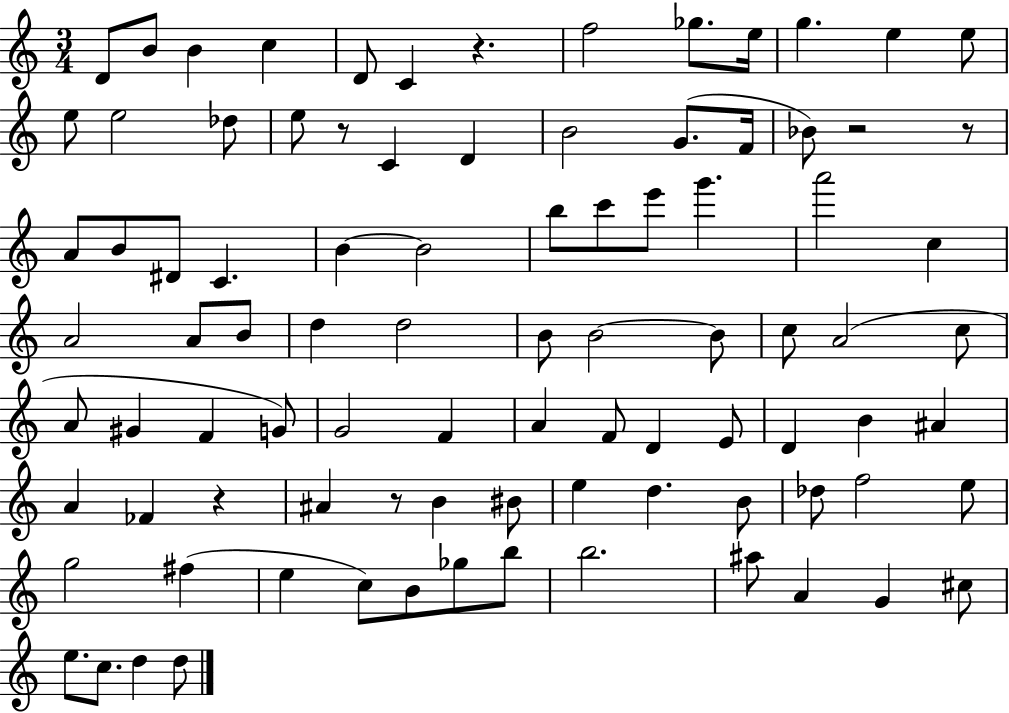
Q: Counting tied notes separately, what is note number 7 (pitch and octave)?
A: F5